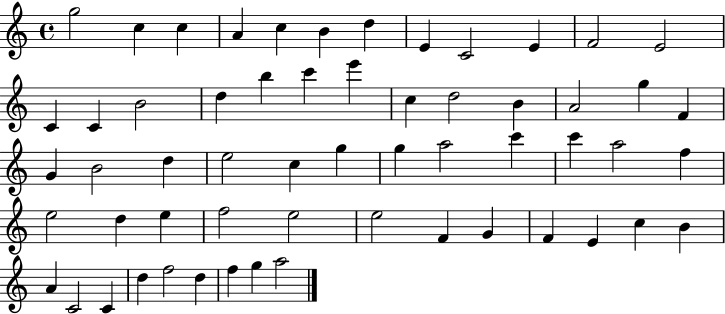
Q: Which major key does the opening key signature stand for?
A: C major